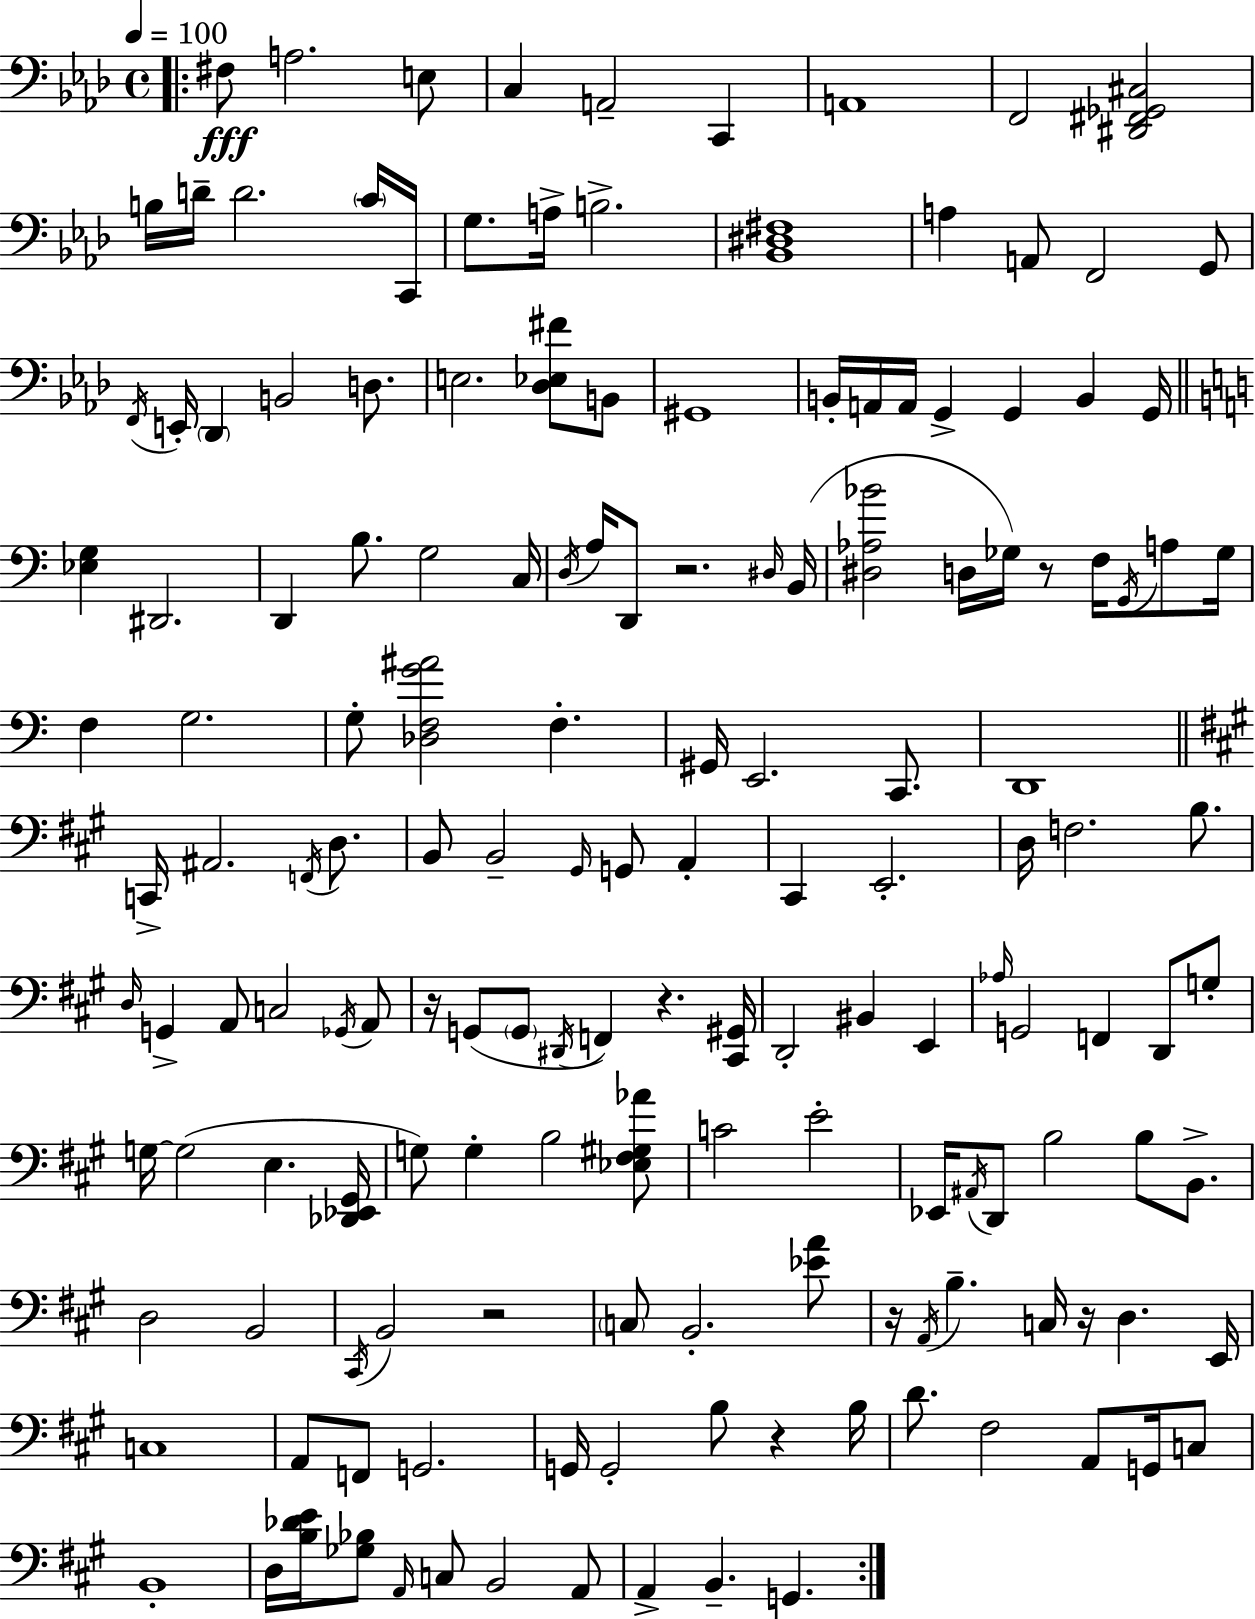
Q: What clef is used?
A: bass